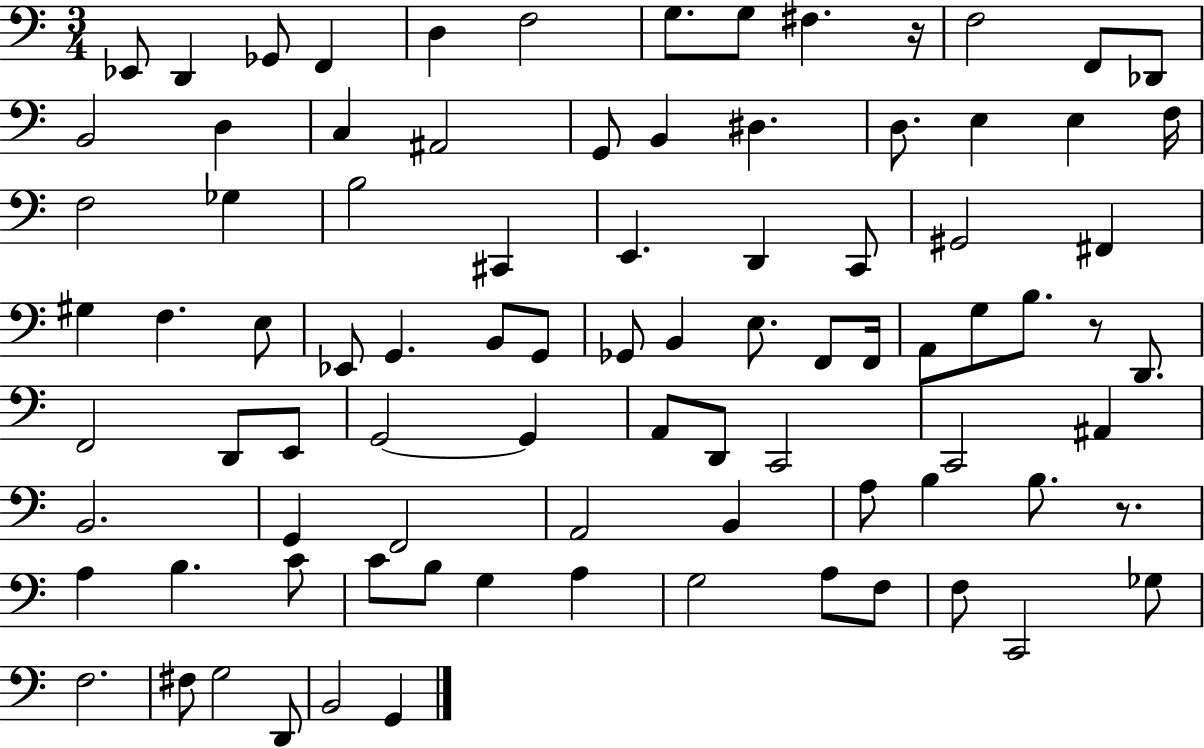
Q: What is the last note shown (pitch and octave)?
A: G2